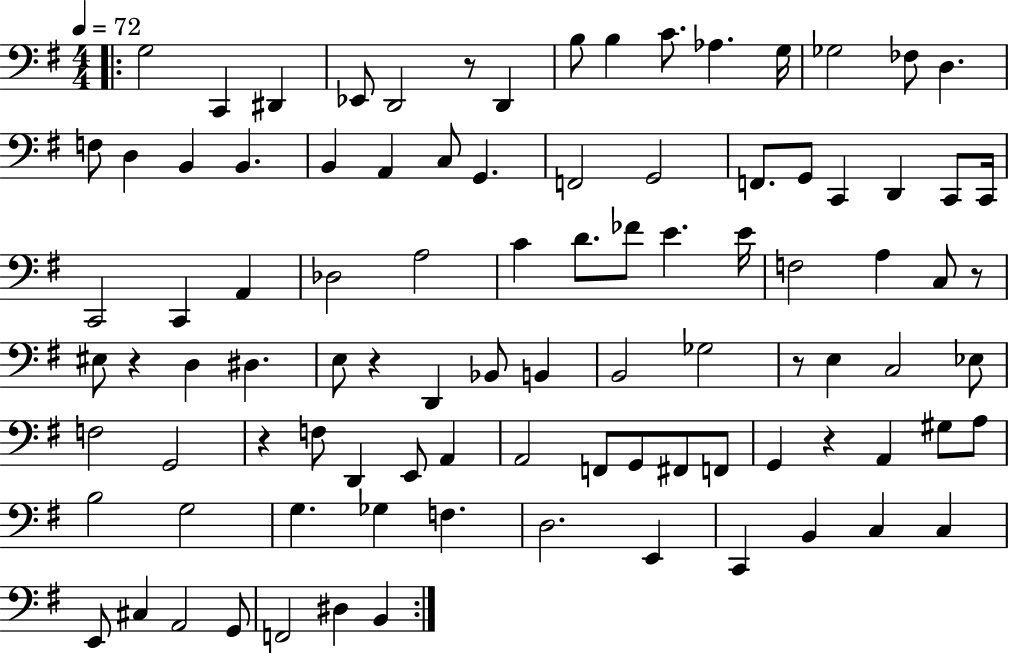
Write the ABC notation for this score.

X:1
T:
M:4/4
L:1/8
Q:1/4=72
K:G clef=bass
|: G,4 C,,2 ^D,,2 | _E,, D,,4 z D,,2 | B, B,2 C3/2 _A,3 G,/2 | _G,4 _F, D,3 |
=F, D,2 B,,2 B,,3 | B,,2 A,,2 C, G,,3 | =F,,4 G,,4 | =F,,3/2 G,, C,,2 D,,2 C,, C,,/2 |
C,,4 C,,2 A,,2 | _D,4 A,4 | C2 D3/2 _F E3 E/2 | =F,4 A,2 C, z |
^E, z2 D,2 ^D,3 | E, z2 D,,2 _B,, =B,,2 | B,,4 _G,4 | z E,2 C,4 _E, |
=F,4 G,,4 | z2 =F, D,,2 E,, A,,2 | A,,4 =F,, G,, ^F,, =F,, | G,,2 z2 A,,2 ^G, A, |
B,4 G,4 | G,3 _G,2 =F,3 | D,6 E,,2 | C,,2 B,,2 C,2 C,2 |
E,, ^C,2 A,,4 G,, | =F,,4 ^D,2 B,,2 :|